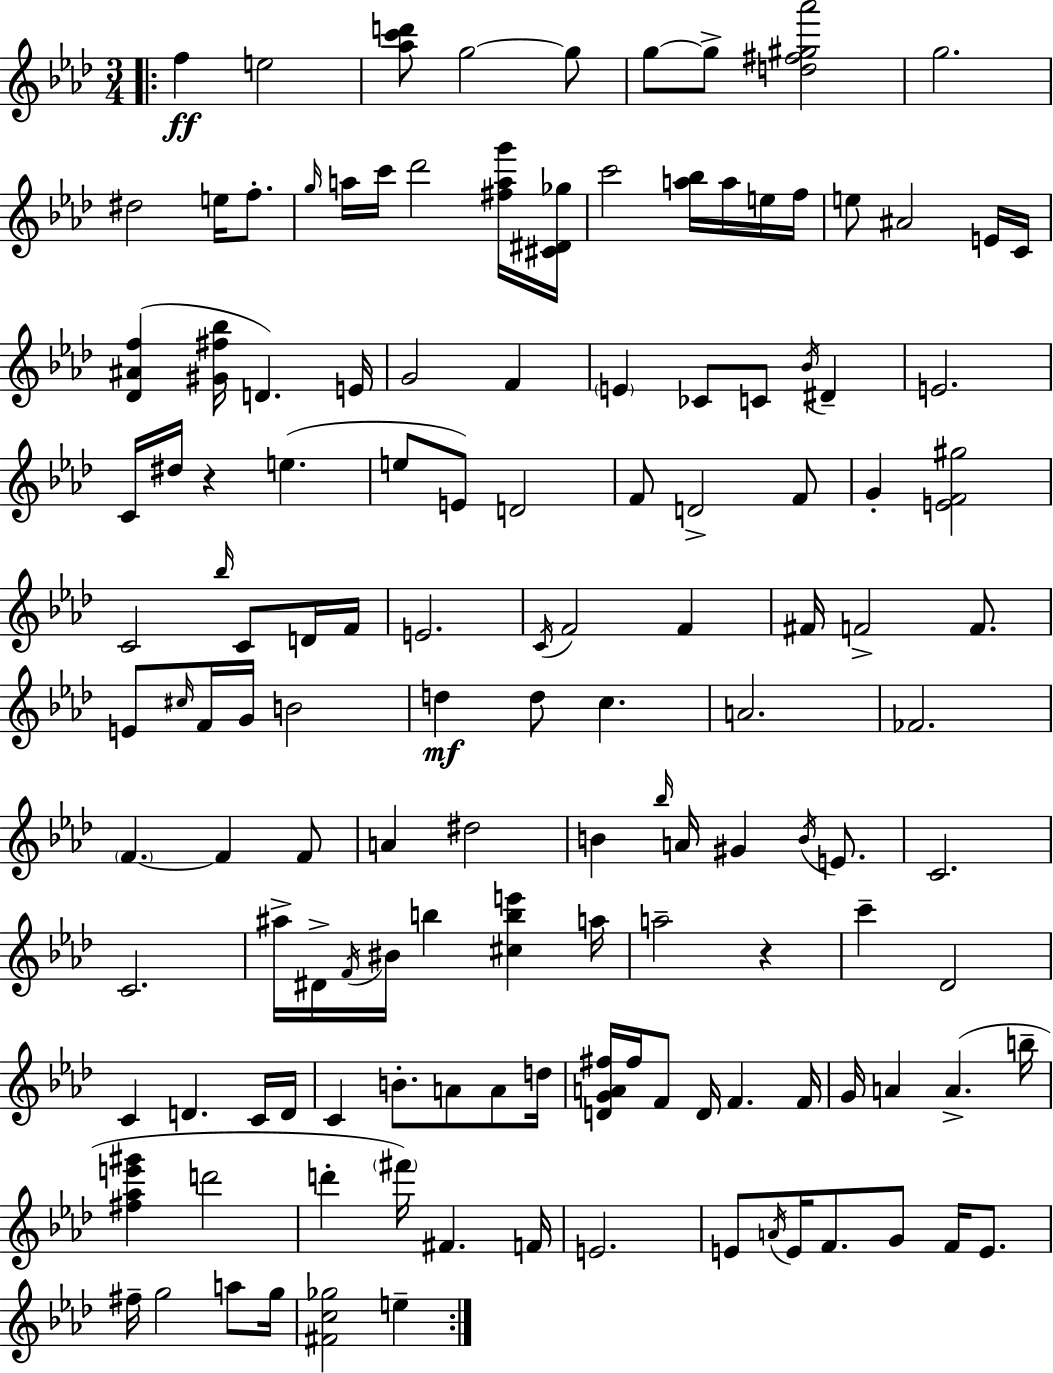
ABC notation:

X:1
T:
M:3/4
L:1/8
K:Ab
|: !ff!f2 =e4 | [ac'=d'] g4- g | g- !accent!g [=d^f^ga']4 | g6 |
^d4 =e/2 .f3/2 | {g/2} =a/2 c'/2 d'4 [^f=ag']/2 [^C^D_g]/2 | c'4 [=ab]/2 =a/2 =e/2 f/2 | =e ^A4 =E/2 C/2 |
([D^Af]2 [^G^fb]/2 =D3) =E/2 | G4 F2 | =E2 _C =C {/B/2} !tenuto!^D2 | =E6 |
C/2 ^d/2 z2 (=e3 | =e =E) =D4 | F !accent!=D4 F | .G2 [=EF^g]4 |
C4 {b/2} C =D/2 F/2 | =E6 | {/C/2} F4 F2 | ^F/2 !accent!=F4 =F3/2 |
=E {^c/2} F/2 G/2 =B4 | !mf!=d2 =d c3 | =A6 | _F6 |
F3- F2 F | =A2 ^d4 | =B2 {_b/2} =A/2 ^G2 {/=B/2} =E3/2 | C6 |
C6 | !accent!^a/2 !accent!^D/2 {/F/2} ^B/2 =b2 [^c=b=e']2 =a/2 | !tenuto!=a4 z2 | !tenuto!c'2 D4 |
C2 =D3 C/2 =D/2 | C2 .=B3/2 =A =A =d/2 | [=DG=A^f]/2 ^f/2 =F =D/2 =F3 =F/2 | G/2 =A2 (!accent!=A3 !tenuto!=b/2 |
[^fa=e'^g']2 =d'4 | .=d'2 ^f'/2) ^F3 =F/2 | =E6 | =E {/=A/2} =E/2 F3/2 G F/2 =E3/2 |
!tenuto!^f/2 g4 =a g/2 | [^Fc_g]4 !tenuto!=e2 :|